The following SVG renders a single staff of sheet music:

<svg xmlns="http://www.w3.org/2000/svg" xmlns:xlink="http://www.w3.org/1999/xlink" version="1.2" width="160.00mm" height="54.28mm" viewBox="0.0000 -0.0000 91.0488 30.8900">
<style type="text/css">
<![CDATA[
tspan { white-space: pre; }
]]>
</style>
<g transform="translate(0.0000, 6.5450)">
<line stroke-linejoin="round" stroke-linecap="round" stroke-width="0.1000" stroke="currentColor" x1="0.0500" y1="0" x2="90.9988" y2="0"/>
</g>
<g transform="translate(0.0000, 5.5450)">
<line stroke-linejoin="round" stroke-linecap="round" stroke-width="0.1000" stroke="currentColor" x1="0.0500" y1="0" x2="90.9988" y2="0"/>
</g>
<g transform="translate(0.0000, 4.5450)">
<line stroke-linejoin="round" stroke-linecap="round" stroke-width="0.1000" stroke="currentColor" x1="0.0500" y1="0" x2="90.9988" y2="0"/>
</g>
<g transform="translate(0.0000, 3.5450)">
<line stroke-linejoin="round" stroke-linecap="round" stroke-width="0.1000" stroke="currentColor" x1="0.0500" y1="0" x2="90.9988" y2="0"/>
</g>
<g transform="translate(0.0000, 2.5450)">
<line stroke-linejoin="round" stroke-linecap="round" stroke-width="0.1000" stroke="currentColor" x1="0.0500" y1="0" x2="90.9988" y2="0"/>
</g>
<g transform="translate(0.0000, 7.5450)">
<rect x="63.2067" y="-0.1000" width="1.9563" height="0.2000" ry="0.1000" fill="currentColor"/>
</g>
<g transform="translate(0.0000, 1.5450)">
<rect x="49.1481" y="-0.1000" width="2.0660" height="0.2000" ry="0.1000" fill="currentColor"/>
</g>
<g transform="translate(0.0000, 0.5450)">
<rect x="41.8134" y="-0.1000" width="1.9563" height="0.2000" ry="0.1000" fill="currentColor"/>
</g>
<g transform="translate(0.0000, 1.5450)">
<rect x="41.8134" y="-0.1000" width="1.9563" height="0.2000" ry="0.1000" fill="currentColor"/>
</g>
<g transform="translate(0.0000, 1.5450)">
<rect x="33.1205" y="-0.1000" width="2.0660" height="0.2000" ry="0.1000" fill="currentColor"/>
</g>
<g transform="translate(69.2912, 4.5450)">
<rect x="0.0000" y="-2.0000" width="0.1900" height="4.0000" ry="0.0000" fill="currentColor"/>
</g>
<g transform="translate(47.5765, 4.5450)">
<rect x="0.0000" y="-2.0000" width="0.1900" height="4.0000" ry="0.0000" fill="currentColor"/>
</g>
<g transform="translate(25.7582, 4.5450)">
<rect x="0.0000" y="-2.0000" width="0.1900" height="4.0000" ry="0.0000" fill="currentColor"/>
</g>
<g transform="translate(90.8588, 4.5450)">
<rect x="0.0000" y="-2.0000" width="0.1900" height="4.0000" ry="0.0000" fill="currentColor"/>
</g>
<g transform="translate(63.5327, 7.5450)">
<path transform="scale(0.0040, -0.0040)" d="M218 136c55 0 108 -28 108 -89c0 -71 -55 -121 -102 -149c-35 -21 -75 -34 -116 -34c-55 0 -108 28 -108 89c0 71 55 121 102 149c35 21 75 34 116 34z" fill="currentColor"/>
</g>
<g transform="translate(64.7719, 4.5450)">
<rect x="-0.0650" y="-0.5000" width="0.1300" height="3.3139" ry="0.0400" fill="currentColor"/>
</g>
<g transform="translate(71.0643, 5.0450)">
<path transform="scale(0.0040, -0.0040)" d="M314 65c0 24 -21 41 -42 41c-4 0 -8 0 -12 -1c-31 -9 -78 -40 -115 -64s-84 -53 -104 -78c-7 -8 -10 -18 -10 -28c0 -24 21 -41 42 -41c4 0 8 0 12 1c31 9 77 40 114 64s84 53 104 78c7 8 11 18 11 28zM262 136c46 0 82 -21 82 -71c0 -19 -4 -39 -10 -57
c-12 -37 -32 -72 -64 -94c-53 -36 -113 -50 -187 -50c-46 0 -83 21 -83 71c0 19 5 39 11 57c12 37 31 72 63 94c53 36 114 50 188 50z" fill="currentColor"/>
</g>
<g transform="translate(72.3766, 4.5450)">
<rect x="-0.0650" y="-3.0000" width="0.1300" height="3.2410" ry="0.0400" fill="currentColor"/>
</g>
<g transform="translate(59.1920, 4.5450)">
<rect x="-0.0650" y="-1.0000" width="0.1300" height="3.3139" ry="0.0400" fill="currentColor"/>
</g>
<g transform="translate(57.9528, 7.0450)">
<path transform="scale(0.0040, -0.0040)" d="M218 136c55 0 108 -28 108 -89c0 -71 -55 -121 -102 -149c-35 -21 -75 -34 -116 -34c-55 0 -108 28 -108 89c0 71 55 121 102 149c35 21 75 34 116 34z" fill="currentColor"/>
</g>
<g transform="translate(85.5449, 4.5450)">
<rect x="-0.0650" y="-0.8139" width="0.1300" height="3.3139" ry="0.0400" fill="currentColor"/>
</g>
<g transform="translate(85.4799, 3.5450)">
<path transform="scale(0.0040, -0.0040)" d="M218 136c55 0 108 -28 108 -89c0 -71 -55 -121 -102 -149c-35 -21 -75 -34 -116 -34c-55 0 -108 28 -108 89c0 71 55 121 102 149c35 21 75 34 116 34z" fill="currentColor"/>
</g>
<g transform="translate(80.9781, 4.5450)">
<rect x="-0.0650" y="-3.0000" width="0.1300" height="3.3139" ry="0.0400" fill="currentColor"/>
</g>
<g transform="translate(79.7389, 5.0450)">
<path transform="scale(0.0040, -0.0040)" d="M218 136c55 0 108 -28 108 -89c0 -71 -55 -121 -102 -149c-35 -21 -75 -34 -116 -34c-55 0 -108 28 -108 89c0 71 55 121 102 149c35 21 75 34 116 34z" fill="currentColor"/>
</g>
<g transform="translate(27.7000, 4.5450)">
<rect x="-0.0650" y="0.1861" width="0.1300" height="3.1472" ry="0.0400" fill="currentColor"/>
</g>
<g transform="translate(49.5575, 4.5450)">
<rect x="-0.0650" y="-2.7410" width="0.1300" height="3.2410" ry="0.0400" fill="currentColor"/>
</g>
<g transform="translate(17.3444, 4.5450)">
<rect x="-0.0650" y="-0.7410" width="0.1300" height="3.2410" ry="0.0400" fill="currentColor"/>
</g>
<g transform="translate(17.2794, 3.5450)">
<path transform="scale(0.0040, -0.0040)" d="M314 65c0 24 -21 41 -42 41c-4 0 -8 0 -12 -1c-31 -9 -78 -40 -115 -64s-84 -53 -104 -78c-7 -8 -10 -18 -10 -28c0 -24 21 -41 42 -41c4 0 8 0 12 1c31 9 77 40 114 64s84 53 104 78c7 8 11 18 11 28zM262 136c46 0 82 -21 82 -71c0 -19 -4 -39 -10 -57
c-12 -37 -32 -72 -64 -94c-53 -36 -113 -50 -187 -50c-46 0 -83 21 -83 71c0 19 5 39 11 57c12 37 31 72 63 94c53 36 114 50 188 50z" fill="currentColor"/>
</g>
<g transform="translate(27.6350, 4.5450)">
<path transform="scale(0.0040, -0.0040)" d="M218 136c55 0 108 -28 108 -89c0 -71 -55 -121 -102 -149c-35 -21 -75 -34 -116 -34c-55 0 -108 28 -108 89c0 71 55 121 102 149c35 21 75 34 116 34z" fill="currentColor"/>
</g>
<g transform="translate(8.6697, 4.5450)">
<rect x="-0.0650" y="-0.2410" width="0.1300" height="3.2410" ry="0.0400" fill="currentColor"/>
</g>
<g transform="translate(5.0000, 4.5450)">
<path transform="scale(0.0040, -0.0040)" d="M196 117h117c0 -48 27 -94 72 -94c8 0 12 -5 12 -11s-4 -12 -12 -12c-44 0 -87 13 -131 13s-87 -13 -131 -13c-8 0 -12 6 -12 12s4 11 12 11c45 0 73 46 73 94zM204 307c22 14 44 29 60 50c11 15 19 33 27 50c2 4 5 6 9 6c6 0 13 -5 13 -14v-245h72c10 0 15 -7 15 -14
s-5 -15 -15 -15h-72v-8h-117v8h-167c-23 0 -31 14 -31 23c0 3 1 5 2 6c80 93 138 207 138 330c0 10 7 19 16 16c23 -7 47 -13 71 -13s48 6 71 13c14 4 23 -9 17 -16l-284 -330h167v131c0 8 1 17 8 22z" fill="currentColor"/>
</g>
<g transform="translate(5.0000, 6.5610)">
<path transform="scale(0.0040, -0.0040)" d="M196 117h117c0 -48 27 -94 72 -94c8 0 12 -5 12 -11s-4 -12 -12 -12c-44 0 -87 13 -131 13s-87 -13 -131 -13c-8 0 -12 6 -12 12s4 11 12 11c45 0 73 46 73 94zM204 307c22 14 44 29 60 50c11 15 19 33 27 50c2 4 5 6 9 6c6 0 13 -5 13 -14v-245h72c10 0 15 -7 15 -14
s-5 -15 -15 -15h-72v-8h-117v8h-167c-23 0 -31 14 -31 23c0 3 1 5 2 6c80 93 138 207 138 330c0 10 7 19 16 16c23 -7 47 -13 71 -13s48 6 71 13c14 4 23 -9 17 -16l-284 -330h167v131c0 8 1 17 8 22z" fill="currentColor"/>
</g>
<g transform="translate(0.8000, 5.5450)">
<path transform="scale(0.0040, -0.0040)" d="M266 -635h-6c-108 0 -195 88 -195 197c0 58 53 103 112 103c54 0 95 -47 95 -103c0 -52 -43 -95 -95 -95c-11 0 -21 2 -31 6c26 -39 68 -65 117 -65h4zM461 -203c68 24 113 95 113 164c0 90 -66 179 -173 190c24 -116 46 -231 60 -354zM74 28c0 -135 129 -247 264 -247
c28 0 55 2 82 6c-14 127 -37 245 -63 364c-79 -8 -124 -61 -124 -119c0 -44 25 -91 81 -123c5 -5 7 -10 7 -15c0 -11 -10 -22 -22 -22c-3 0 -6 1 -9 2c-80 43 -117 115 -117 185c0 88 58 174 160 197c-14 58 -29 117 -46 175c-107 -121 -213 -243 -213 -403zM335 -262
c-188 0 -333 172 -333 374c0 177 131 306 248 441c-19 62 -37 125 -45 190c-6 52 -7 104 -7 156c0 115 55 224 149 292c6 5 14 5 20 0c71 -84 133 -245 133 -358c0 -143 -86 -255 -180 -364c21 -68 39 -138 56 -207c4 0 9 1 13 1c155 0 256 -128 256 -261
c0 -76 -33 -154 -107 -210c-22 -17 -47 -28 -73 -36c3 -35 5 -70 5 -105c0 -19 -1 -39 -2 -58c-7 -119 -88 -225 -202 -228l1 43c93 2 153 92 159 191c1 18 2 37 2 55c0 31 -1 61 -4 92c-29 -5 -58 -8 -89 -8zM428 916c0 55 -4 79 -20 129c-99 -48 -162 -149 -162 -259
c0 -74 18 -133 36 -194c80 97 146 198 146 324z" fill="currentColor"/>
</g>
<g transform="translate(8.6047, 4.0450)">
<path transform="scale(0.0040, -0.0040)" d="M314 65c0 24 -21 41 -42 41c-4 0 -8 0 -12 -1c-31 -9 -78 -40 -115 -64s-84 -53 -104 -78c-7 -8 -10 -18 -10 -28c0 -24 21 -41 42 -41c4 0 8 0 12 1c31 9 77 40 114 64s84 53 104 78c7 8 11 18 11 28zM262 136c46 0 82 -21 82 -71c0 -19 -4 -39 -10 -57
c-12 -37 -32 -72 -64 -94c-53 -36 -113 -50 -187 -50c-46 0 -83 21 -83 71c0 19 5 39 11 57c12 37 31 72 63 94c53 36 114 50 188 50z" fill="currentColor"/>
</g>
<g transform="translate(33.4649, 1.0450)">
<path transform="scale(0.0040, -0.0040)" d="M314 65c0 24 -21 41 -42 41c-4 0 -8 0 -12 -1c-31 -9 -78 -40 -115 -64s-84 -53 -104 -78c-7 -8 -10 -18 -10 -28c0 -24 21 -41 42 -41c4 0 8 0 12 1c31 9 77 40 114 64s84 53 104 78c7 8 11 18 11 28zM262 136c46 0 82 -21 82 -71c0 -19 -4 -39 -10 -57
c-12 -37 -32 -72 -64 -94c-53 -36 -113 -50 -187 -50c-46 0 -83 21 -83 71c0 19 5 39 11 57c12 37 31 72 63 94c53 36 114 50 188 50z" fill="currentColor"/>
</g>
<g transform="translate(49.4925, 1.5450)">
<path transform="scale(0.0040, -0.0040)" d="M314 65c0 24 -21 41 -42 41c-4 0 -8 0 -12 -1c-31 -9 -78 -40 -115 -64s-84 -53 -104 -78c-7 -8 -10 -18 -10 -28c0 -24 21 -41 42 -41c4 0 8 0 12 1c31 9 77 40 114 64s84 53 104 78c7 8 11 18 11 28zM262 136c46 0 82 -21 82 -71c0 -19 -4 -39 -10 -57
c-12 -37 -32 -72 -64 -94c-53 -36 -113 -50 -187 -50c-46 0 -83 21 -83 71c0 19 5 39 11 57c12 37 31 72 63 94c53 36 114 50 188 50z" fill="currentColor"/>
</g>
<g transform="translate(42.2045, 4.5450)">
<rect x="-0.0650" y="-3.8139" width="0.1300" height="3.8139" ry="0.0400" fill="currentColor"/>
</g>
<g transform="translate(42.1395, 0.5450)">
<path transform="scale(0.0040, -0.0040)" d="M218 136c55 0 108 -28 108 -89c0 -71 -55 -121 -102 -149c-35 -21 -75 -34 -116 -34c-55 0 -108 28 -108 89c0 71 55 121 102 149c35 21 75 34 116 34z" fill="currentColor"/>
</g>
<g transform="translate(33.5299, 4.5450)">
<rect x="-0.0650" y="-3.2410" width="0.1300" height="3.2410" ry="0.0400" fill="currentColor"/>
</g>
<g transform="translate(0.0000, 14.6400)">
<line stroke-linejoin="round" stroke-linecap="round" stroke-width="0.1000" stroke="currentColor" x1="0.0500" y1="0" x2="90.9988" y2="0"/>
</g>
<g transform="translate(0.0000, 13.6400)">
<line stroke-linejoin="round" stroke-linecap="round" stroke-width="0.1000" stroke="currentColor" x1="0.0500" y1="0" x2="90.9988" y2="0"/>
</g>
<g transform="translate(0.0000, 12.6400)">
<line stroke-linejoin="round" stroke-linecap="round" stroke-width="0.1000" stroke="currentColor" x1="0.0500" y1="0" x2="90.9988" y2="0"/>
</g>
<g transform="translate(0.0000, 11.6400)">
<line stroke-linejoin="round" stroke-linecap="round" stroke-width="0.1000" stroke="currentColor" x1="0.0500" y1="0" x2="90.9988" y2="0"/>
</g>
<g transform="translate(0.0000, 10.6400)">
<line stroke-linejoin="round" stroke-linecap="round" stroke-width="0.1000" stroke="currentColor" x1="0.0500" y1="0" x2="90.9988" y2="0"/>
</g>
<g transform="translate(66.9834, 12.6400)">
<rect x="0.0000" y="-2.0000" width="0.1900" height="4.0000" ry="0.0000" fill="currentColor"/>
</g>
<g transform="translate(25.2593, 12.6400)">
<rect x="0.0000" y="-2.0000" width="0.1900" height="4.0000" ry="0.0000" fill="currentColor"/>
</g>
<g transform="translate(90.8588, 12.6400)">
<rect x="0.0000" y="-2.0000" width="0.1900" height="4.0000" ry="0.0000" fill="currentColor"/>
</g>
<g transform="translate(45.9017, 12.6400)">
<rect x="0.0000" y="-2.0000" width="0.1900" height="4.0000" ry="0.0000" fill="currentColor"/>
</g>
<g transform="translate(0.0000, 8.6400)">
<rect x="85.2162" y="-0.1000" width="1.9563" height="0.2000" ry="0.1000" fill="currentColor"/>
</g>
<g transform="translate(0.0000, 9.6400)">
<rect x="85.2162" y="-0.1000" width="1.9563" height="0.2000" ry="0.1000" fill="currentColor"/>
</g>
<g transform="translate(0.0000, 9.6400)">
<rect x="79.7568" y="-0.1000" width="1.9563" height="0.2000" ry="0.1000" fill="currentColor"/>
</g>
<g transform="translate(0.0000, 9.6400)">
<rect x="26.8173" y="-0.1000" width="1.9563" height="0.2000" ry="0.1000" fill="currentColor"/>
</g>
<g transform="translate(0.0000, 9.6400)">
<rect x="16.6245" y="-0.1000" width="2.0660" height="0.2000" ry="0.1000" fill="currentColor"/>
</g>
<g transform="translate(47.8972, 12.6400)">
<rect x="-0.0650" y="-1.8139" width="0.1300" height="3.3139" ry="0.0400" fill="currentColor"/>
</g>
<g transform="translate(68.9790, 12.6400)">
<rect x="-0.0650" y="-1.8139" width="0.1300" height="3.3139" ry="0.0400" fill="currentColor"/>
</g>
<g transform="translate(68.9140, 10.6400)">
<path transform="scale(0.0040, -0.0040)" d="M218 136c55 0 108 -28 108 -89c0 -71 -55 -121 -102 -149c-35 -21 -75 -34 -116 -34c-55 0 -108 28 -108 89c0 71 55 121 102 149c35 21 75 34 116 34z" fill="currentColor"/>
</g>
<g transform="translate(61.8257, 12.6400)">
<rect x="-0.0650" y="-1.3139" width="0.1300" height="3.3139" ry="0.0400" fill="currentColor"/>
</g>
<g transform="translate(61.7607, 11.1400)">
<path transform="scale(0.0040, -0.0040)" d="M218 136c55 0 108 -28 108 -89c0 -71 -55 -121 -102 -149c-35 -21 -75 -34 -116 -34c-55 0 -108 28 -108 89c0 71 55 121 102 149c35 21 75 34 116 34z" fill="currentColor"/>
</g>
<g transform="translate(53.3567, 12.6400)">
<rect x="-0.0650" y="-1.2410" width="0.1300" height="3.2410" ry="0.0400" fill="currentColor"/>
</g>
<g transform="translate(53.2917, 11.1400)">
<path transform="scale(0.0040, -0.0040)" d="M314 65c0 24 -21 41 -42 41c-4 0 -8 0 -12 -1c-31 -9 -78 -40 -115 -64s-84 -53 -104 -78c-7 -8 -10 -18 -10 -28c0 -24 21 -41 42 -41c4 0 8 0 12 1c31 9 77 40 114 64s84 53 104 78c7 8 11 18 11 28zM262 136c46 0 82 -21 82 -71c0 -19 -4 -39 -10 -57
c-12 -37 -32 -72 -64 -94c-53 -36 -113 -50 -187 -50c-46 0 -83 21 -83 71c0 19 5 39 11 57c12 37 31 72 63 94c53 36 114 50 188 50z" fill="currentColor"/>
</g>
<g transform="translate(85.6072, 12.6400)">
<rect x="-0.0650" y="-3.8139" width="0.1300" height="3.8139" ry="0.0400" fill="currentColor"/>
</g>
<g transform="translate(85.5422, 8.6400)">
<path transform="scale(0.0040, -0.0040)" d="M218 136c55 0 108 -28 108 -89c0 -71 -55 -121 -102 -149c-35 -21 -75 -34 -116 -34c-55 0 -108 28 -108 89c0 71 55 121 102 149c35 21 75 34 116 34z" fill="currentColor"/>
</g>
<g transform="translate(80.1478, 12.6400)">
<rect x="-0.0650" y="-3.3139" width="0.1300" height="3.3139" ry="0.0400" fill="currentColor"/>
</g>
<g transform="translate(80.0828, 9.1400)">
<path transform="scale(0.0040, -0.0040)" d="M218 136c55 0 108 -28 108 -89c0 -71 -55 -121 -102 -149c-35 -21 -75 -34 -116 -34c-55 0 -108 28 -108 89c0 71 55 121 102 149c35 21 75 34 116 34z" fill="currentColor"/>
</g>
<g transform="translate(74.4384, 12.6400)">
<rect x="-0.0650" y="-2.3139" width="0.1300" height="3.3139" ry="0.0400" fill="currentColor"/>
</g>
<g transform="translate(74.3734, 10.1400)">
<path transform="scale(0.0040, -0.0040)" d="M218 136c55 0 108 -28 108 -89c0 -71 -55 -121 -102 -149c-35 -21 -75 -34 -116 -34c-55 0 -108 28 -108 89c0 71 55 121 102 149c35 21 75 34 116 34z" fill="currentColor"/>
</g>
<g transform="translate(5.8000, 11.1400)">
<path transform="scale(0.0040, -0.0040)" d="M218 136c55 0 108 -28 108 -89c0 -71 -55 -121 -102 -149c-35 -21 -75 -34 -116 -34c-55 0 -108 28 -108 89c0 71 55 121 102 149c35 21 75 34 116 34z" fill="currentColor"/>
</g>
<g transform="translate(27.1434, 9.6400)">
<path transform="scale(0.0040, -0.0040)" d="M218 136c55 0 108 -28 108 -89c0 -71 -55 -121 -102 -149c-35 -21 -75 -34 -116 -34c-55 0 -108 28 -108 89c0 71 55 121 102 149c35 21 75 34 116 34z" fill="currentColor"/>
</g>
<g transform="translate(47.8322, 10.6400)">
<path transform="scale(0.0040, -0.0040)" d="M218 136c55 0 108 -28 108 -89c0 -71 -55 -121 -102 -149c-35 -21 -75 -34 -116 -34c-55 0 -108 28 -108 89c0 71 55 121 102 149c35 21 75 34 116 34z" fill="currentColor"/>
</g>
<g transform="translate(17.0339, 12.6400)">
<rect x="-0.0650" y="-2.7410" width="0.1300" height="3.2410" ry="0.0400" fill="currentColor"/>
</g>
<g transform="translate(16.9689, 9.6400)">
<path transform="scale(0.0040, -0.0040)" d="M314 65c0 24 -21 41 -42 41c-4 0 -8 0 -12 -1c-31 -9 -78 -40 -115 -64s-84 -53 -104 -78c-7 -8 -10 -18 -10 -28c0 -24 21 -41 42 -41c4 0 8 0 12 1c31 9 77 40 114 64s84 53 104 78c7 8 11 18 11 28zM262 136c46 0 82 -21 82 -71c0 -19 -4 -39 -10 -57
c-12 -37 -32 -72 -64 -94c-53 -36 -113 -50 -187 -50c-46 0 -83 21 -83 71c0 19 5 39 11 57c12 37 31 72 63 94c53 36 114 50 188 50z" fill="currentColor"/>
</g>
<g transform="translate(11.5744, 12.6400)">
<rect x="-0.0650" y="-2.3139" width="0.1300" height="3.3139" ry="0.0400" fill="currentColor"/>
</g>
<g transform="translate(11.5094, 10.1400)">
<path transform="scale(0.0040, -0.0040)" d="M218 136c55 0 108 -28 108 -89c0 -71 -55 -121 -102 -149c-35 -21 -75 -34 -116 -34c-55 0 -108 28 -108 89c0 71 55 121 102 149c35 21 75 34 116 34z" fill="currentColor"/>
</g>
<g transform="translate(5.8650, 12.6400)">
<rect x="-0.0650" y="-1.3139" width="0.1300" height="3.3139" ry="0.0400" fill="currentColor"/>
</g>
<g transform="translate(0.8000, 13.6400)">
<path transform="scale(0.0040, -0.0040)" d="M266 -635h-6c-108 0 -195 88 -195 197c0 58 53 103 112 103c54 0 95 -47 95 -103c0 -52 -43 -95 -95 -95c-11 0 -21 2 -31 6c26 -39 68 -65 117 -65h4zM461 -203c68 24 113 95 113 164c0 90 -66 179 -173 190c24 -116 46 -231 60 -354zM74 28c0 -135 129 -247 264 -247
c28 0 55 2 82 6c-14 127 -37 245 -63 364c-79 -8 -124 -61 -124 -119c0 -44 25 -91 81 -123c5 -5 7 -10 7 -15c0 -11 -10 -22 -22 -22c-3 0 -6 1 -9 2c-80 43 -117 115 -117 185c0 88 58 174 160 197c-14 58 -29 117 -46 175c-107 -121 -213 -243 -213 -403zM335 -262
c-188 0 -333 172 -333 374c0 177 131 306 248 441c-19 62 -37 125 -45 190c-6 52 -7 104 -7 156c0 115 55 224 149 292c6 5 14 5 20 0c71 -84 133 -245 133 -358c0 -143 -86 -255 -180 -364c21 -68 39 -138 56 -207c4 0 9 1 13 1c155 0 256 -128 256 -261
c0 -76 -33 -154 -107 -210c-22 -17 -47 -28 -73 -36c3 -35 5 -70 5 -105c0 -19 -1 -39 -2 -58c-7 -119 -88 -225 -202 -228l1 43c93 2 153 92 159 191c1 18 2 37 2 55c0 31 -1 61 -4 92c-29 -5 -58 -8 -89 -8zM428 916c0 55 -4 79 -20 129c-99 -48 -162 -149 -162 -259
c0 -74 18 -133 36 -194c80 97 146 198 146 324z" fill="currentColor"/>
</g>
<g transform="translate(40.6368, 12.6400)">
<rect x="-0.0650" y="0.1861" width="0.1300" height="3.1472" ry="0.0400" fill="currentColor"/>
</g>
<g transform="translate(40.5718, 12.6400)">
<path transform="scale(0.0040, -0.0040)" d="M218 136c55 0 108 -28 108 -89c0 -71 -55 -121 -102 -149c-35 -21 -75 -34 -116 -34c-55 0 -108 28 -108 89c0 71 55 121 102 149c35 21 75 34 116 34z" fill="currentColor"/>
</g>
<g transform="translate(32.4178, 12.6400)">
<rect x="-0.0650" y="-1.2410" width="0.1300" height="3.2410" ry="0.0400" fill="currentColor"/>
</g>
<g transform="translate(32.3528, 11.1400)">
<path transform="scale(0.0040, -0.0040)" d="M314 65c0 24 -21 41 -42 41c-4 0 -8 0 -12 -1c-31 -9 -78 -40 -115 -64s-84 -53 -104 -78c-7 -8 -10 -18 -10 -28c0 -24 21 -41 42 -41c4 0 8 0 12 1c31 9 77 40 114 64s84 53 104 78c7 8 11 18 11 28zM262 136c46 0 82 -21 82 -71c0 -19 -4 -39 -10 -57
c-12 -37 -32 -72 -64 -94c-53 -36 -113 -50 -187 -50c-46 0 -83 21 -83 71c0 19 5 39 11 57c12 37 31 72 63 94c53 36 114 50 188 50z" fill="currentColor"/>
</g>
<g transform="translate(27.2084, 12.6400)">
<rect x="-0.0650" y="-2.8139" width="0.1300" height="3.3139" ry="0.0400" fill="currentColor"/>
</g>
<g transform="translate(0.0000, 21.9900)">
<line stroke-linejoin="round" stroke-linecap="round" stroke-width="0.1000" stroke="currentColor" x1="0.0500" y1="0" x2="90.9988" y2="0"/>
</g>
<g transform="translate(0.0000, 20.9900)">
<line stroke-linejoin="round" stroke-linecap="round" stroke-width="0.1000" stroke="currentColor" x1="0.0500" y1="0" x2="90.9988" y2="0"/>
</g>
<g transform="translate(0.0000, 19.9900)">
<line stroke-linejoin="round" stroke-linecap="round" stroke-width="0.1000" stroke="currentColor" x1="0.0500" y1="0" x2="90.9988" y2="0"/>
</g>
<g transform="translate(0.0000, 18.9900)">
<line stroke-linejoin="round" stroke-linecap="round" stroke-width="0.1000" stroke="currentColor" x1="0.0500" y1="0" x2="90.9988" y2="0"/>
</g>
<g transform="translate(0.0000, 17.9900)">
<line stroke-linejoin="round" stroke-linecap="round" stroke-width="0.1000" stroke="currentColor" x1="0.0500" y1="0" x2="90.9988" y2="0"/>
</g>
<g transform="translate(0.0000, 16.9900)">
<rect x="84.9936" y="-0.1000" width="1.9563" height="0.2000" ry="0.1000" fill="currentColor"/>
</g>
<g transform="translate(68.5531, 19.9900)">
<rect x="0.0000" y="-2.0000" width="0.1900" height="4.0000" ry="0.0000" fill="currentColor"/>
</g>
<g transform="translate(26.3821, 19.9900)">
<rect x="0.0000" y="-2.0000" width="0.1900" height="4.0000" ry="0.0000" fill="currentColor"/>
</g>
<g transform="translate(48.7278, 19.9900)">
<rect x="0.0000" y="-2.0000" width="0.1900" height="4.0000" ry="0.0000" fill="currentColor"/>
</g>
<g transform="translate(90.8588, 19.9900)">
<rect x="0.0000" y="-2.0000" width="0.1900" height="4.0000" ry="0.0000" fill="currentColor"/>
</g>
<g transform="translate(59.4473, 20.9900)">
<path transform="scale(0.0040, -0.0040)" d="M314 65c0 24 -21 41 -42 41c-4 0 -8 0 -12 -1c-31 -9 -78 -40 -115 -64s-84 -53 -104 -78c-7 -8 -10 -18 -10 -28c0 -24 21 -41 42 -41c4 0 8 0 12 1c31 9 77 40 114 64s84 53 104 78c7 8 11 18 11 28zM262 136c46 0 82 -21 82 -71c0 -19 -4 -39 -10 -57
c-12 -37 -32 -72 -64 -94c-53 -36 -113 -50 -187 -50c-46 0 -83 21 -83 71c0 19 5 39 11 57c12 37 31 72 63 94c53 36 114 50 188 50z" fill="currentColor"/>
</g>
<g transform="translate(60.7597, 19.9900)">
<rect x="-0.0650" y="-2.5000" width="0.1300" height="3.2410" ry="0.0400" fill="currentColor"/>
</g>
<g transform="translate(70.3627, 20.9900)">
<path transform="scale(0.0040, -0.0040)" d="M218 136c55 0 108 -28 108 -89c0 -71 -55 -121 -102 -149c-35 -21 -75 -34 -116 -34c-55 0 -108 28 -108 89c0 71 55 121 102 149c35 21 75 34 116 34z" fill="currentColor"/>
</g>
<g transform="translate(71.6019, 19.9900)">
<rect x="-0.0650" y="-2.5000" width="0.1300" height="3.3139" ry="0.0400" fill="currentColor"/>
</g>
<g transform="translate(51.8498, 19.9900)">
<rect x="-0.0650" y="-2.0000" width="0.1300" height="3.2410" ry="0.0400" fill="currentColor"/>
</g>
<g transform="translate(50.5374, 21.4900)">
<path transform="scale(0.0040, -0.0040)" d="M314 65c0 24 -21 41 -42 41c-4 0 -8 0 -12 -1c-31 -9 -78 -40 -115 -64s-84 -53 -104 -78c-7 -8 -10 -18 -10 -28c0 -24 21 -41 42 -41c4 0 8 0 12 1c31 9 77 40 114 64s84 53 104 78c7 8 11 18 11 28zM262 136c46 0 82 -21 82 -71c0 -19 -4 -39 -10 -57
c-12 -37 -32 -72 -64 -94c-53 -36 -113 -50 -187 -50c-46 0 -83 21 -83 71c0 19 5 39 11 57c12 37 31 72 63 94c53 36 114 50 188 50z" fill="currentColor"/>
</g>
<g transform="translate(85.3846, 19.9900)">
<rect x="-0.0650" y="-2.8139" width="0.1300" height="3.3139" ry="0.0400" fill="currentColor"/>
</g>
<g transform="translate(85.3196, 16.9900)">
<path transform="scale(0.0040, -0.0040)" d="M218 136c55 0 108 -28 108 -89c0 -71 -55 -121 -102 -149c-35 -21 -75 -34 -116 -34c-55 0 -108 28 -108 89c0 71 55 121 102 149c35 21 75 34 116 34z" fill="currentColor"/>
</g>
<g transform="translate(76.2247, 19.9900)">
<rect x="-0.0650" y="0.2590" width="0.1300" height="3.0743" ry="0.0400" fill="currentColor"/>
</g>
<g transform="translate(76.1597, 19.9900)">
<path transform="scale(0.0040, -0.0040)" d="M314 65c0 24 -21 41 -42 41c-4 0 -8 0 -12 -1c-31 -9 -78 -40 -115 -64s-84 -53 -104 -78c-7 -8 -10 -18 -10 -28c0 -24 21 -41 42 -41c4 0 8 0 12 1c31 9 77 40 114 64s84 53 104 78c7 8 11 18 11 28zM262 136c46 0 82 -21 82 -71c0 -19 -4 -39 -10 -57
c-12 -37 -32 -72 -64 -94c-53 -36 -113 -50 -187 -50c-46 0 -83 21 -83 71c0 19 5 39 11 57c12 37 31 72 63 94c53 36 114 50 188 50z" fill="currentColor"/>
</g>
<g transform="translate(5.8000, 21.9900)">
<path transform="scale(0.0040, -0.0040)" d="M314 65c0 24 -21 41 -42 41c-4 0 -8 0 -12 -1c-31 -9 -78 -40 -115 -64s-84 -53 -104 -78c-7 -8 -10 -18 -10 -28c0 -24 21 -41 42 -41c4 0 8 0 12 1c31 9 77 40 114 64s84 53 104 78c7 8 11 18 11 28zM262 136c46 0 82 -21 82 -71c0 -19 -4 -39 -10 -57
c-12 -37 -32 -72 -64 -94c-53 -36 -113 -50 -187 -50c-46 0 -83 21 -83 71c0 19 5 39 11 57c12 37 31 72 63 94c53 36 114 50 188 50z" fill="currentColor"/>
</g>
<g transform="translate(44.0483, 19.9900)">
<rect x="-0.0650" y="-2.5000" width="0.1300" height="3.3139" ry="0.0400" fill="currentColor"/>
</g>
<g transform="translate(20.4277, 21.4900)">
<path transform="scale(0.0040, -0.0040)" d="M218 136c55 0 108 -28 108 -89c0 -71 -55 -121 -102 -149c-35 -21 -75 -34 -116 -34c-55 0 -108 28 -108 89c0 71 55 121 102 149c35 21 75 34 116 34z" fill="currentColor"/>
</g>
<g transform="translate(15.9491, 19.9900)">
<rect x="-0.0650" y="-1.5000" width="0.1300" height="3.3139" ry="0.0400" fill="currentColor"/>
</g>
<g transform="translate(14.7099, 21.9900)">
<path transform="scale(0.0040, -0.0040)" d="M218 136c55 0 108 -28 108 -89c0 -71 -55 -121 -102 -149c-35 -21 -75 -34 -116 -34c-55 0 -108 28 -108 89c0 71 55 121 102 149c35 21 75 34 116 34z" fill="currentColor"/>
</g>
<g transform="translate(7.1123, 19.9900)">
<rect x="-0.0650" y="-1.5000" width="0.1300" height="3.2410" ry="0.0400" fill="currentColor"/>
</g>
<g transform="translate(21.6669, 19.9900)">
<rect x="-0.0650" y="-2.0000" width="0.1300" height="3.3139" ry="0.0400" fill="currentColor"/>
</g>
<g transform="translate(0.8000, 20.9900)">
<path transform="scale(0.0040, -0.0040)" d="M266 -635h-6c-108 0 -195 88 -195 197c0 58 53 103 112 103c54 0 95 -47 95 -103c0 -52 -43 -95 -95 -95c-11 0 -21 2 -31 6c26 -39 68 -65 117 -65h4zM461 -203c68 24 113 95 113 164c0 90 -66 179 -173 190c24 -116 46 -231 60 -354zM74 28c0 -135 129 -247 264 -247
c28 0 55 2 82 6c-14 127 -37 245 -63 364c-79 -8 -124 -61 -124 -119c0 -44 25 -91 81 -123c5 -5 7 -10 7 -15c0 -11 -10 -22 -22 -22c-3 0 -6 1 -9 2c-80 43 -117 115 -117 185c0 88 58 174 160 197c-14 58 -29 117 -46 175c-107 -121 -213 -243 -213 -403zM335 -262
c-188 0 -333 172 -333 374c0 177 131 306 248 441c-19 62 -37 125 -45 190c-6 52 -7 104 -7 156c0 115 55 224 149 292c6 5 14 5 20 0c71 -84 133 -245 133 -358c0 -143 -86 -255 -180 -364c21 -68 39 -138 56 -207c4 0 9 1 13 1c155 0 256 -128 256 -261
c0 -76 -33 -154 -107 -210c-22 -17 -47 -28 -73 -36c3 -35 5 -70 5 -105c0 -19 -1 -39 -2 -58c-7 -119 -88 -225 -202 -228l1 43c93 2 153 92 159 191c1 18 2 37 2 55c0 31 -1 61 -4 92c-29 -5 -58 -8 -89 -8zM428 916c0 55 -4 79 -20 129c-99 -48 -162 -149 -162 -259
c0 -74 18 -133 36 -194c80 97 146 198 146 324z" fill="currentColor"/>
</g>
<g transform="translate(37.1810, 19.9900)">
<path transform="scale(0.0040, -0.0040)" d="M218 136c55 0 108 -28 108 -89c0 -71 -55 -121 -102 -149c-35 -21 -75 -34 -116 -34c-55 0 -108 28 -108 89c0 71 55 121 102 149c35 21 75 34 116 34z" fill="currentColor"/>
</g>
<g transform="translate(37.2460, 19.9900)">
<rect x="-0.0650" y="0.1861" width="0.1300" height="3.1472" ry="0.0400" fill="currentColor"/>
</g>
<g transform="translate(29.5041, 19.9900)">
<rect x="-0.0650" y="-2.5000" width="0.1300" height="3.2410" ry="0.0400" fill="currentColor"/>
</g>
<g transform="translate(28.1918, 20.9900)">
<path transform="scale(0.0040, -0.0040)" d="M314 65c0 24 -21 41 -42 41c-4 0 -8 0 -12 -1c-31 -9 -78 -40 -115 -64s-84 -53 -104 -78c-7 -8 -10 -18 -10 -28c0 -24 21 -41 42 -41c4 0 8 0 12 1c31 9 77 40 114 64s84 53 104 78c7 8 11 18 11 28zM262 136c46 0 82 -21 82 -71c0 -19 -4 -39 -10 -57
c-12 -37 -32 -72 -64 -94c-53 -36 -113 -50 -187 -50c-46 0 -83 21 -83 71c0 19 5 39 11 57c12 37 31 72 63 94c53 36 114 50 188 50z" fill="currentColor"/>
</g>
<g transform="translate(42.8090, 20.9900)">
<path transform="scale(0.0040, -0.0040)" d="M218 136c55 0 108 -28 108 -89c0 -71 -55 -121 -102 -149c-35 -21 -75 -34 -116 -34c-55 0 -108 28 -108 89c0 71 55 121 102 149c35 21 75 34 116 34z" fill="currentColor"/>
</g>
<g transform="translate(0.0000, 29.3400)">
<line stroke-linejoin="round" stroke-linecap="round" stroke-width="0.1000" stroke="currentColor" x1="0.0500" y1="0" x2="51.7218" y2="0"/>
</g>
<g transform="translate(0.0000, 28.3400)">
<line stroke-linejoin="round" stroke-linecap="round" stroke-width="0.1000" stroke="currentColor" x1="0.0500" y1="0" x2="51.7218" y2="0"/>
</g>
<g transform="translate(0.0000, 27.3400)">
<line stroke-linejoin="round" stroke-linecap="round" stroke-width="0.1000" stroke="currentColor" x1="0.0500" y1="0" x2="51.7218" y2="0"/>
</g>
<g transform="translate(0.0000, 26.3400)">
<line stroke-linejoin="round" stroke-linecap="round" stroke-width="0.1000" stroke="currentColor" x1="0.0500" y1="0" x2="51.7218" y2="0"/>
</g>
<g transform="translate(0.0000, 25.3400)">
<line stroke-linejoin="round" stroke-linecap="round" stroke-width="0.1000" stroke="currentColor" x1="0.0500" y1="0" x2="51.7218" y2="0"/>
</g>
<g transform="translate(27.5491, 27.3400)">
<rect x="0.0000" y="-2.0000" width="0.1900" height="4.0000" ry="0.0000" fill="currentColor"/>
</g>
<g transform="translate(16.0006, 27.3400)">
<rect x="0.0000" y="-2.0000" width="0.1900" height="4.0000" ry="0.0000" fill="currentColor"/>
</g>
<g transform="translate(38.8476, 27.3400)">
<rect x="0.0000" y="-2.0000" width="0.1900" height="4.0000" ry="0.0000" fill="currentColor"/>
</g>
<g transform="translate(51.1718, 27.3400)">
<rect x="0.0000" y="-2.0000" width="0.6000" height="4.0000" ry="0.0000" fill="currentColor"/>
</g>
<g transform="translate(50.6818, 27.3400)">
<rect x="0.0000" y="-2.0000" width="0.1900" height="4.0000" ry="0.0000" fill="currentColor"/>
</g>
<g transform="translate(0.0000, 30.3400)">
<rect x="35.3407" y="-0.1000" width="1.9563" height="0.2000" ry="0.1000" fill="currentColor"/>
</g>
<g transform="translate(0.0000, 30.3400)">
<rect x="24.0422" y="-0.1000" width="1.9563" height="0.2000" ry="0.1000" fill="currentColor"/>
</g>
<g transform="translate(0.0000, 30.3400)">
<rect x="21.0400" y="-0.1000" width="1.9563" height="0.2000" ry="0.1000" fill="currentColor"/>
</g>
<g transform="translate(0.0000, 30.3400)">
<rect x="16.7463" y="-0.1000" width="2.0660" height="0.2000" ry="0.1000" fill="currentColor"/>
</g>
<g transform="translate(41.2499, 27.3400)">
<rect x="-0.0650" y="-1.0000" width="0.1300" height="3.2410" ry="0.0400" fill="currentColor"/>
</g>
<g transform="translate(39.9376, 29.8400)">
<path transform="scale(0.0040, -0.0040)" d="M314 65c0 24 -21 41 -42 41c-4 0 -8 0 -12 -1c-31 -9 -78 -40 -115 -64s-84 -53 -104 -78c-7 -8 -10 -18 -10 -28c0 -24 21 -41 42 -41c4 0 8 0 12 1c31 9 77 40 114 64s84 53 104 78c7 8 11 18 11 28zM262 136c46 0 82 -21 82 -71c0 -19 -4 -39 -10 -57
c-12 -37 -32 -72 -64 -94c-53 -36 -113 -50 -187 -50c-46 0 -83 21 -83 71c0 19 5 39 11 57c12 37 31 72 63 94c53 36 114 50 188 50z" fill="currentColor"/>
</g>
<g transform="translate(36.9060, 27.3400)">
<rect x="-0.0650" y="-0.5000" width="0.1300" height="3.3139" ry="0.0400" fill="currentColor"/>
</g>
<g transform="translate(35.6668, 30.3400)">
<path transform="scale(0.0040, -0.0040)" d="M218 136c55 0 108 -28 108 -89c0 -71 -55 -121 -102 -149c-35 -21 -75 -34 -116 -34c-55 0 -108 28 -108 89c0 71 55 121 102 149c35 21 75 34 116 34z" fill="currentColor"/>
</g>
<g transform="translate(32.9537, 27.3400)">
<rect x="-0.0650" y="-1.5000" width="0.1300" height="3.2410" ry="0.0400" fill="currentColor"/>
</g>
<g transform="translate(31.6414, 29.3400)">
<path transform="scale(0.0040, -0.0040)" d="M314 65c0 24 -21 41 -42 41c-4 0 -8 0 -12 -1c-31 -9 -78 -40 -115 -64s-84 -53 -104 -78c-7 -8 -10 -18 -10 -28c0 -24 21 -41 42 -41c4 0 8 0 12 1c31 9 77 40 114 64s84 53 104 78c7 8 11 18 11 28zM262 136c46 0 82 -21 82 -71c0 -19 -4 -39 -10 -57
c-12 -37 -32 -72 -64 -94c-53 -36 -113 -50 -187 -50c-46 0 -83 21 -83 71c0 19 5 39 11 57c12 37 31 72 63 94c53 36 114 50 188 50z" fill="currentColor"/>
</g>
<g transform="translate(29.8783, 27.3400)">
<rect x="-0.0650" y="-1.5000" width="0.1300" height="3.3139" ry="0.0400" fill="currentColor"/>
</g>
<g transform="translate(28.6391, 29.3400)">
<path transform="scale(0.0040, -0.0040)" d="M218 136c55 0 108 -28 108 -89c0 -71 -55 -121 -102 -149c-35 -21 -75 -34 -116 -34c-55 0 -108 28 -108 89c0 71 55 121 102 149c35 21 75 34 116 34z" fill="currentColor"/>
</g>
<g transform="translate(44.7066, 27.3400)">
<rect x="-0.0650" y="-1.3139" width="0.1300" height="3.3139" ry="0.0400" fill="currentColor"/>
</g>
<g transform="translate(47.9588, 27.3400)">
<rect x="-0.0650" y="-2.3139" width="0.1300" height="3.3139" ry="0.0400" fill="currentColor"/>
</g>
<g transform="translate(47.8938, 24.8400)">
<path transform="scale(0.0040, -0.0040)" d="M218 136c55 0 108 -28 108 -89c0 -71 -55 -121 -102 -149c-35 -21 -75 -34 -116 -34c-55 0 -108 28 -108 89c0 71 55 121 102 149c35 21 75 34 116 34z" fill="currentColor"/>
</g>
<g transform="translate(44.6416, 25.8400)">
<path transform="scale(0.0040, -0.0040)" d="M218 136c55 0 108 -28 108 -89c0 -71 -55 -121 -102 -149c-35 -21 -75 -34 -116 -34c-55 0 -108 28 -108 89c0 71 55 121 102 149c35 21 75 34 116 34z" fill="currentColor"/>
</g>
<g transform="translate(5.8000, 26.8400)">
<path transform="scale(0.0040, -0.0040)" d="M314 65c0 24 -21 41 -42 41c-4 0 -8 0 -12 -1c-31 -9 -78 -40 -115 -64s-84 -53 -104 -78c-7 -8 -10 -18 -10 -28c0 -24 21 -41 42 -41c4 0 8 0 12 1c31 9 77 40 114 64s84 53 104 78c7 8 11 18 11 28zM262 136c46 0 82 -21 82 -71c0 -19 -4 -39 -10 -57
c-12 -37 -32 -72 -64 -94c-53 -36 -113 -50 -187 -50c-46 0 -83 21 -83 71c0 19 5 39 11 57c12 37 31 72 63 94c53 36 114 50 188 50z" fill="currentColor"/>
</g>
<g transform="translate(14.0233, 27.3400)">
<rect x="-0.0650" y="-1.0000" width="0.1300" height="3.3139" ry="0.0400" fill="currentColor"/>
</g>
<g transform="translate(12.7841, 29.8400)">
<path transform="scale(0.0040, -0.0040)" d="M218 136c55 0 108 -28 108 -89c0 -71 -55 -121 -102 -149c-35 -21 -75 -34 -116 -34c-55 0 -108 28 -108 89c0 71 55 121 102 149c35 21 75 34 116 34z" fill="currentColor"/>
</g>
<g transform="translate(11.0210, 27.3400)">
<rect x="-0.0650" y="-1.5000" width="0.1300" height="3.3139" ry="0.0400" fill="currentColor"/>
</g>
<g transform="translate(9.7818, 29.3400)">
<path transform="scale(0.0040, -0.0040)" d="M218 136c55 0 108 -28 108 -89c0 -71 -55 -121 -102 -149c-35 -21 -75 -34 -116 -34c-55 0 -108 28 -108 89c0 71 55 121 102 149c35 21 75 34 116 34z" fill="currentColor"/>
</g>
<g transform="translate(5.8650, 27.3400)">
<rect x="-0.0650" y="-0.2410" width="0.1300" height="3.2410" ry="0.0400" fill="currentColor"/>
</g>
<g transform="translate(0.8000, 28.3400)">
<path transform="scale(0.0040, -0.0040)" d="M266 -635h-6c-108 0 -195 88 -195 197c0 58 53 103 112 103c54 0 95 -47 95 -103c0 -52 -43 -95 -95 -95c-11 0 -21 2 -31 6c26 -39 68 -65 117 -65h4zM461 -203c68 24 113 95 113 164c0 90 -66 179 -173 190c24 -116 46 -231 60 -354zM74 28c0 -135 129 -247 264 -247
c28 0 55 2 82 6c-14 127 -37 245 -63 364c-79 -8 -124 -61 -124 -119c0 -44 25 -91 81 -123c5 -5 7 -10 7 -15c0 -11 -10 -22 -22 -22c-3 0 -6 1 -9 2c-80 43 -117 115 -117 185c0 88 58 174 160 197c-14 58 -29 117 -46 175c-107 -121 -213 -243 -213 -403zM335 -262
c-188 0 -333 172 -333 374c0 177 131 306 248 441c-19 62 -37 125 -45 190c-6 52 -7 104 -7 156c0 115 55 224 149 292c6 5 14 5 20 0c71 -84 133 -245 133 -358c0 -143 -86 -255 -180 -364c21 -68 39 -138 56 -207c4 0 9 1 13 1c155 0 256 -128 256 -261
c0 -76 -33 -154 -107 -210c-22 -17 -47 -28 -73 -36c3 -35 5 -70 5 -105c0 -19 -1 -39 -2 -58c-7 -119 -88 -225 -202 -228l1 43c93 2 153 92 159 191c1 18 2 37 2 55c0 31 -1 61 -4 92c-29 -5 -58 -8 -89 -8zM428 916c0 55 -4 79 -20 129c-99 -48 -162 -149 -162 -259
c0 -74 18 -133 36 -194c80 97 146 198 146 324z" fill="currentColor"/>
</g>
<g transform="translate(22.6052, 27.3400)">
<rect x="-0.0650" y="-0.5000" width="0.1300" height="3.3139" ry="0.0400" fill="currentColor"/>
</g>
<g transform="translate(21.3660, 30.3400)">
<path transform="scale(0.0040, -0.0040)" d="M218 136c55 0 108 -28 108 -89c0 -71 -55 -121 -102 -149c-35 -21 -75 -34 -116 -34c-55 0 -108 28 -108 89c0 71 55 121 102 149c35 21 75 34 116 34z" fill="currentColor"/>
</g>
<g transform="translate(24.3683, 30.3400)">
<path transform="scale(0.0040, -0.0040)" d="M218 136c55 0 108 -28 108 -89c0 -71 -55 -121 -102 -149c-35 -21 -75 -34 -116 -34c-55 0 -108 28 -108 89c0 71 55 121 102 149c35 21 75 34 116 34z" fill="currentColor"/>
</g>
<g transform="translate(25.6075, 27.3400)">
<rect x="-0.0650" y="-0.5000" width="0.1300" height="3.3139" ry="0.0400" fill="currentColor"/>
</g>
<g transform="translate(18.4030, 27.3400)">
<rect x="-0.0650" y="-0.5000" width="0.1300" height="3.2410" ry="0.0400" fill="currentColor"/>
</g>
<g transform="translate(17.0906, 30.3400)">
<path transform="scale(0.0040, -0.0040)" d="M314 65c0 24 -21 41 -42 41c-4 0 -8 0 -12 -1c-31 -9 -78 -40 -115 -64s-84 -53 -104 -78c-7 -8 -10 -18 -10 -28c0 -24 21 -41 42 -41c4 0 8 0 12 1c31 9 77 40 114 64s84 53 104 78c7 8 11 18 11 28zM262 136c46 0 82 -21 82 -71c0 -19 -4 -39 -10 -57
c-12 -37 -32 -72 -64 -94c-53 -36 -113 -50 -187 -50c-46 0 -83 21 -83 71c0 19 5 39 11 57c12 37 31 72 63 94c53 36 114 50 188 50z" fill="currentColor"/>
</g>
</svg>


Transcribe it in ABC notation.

X:1
T:
M:4/4
L:1/8
K:C
c4 d4 | B2 b4 c'2 | a4 D2 C2 | A4 A2 d2 |
e2 g2 a4 | a2 e4 B2 | f2 e4 e2 | f2 g2 b2 c'2 |
E4 E2 F2 | G4 B2 G2 | F4 G4 | G2 B4 a2 |
c4 E2 D2 | C4 C2 C2 | E2 E4 C2 | D4 e2 g2 |]